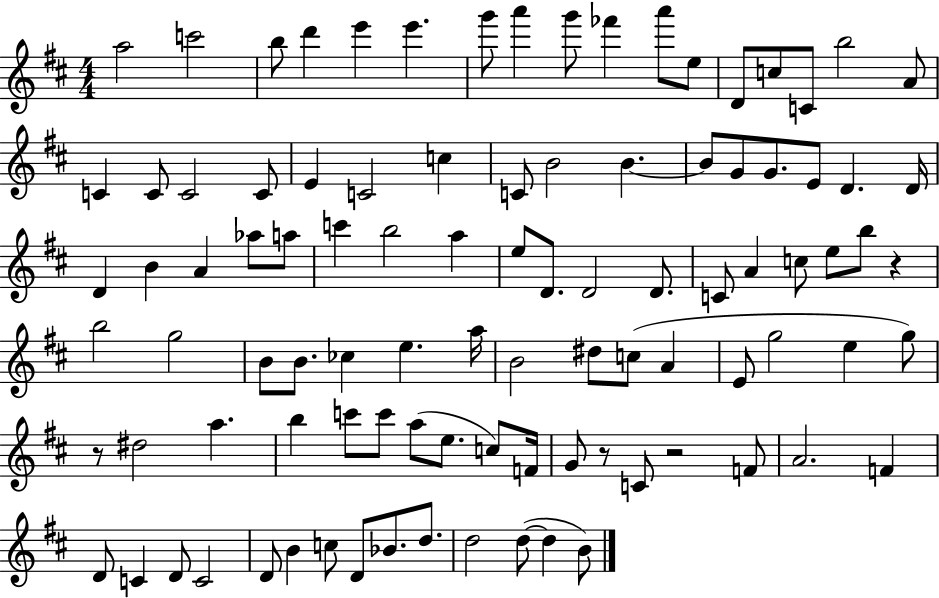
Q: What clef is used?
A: treble